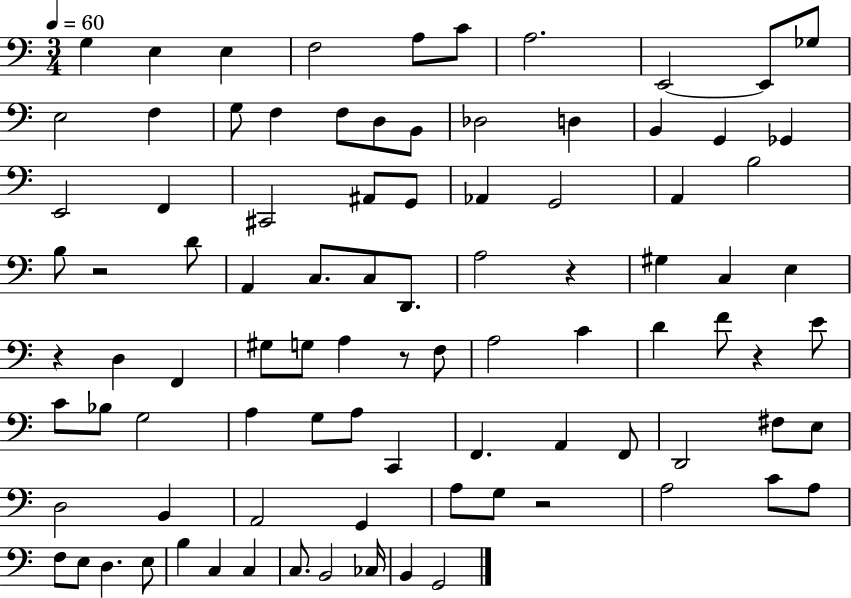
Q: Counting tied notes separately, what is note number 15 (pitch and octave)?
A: F3